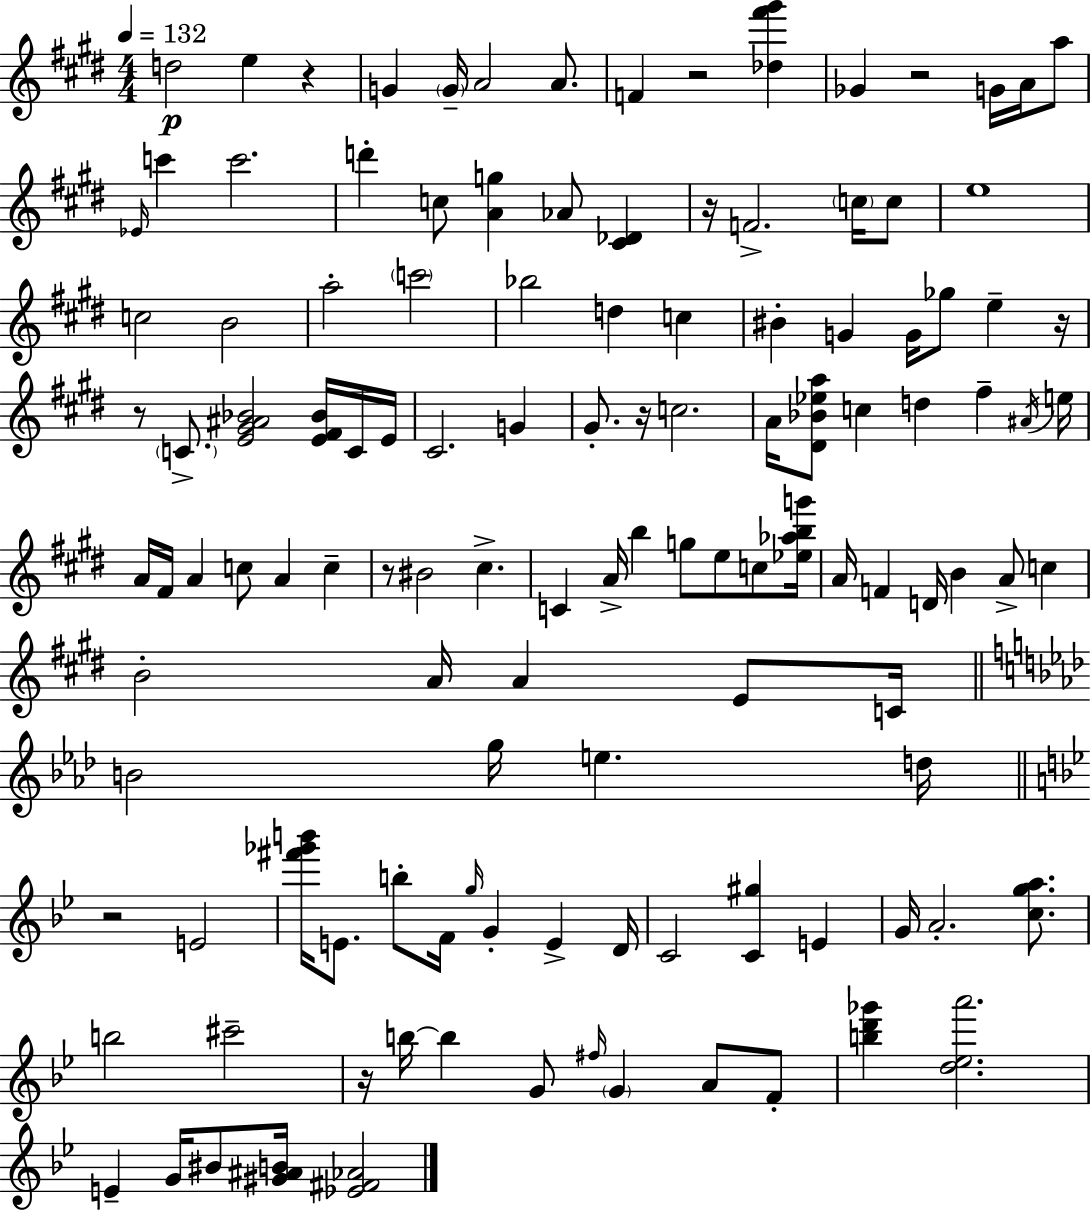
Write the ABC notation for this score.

X:1
T:
M:4/4
L:1/8
Q:1/4=132
K:E
!p!=d4 e2 z2 | =G2 !tenuto!=G/2 A4 A3/2 | =F2 z4 [_d^f'g']2 | _G2 z4 =G/2 A/2 a |
{_E/2} =c'2 =c'6 | .=d'2 =c [A=g]2 _A [^C_D]2 | z/2 !accent!=F6 =c/2 =c | e8 |
=c4 B4 | .a4 =c'4 | _b4 =d2 =c2 | .^B2 =G2 =G/2 _g !tenuto!e2 z/2 |
z !accent!=C3/2 [EG^A_B]4 [EF_B]/2 =C/2 E/2 | C6 =G2 | .G3/2 z/2 =c6 | A/2 [D_B_ea] =c2 =d2 !tenuto!f2 {/^A/2} =e/2 |
A/2 F/2 A2 =c A2 !tenuto!=c2 | z ^B4 !accent!c3 | =C2 !accent!A/2 b2 =g e =c [_e_ab=g']/2 | A/2 =F2 =D/2 B2 !accent!A =c2 |
.B4 A/2 A2 E =C/2 ||
K:Ab
=B4 g/2 =e3 =d/2 ||
K:Bb
z4 =E4 | [^f'_g'=b']/2 =E3/2 .=b =F/2 {=g/2} .=G2 !accent!=E2 D/2 | C4 [C^g]2 =E2 | G/2 .A6 [cga]3/2 |
=b4 !tenuto!^c'4 | z/2 =b/2- =b2 G {^f/2} G2 A .=F | [=bd'_g']2 [dea']6 | !tenuto!=E2 G/2 ^B [^G^A=B]/2 [_E^F_A]4 |]